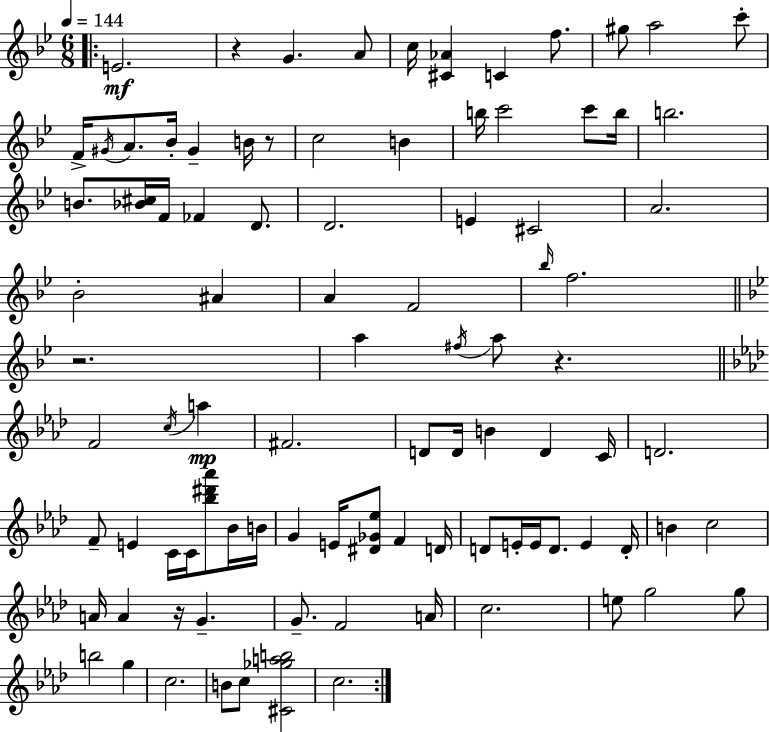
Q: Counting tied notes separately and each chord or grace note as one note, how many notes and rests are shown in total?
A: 93